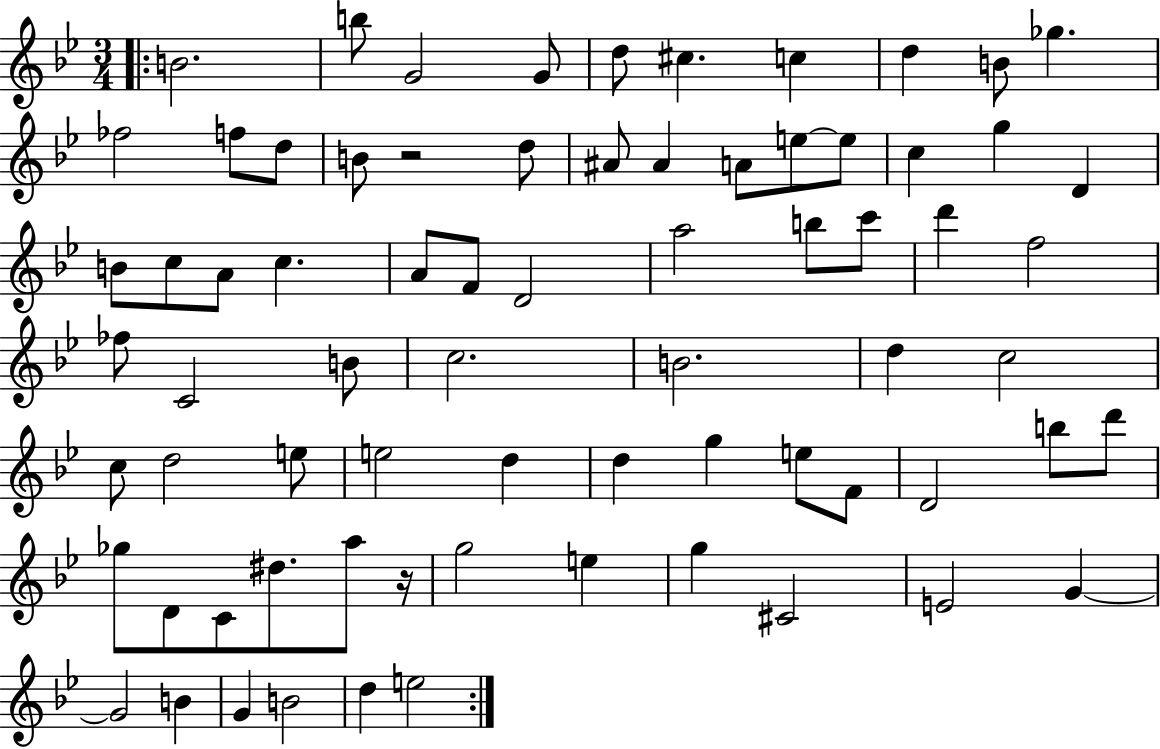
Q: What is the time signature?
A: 3/4